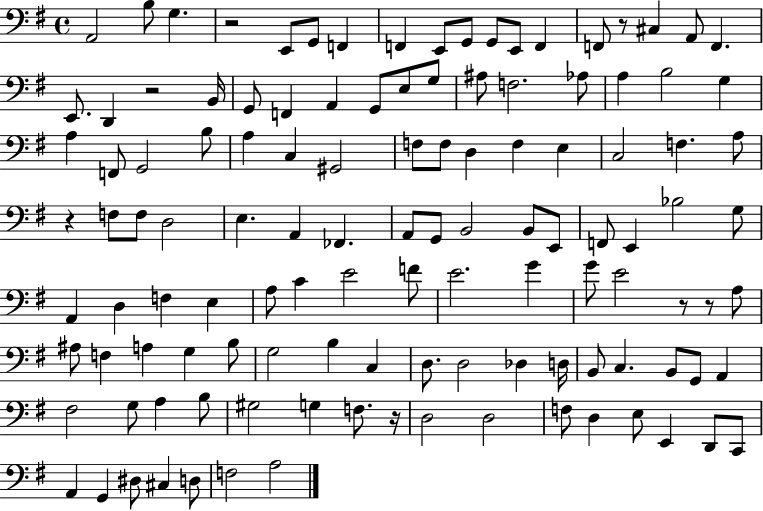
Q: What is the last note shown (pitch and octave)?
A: A3